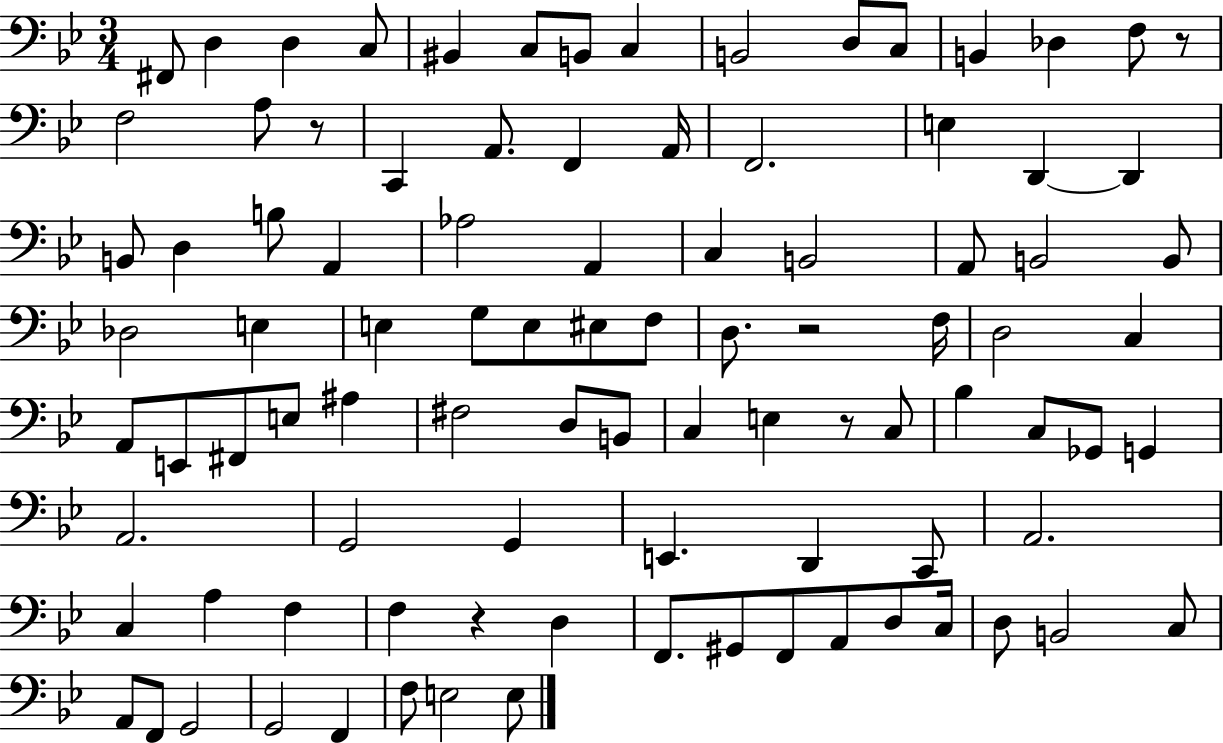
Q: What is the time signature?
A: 3/4